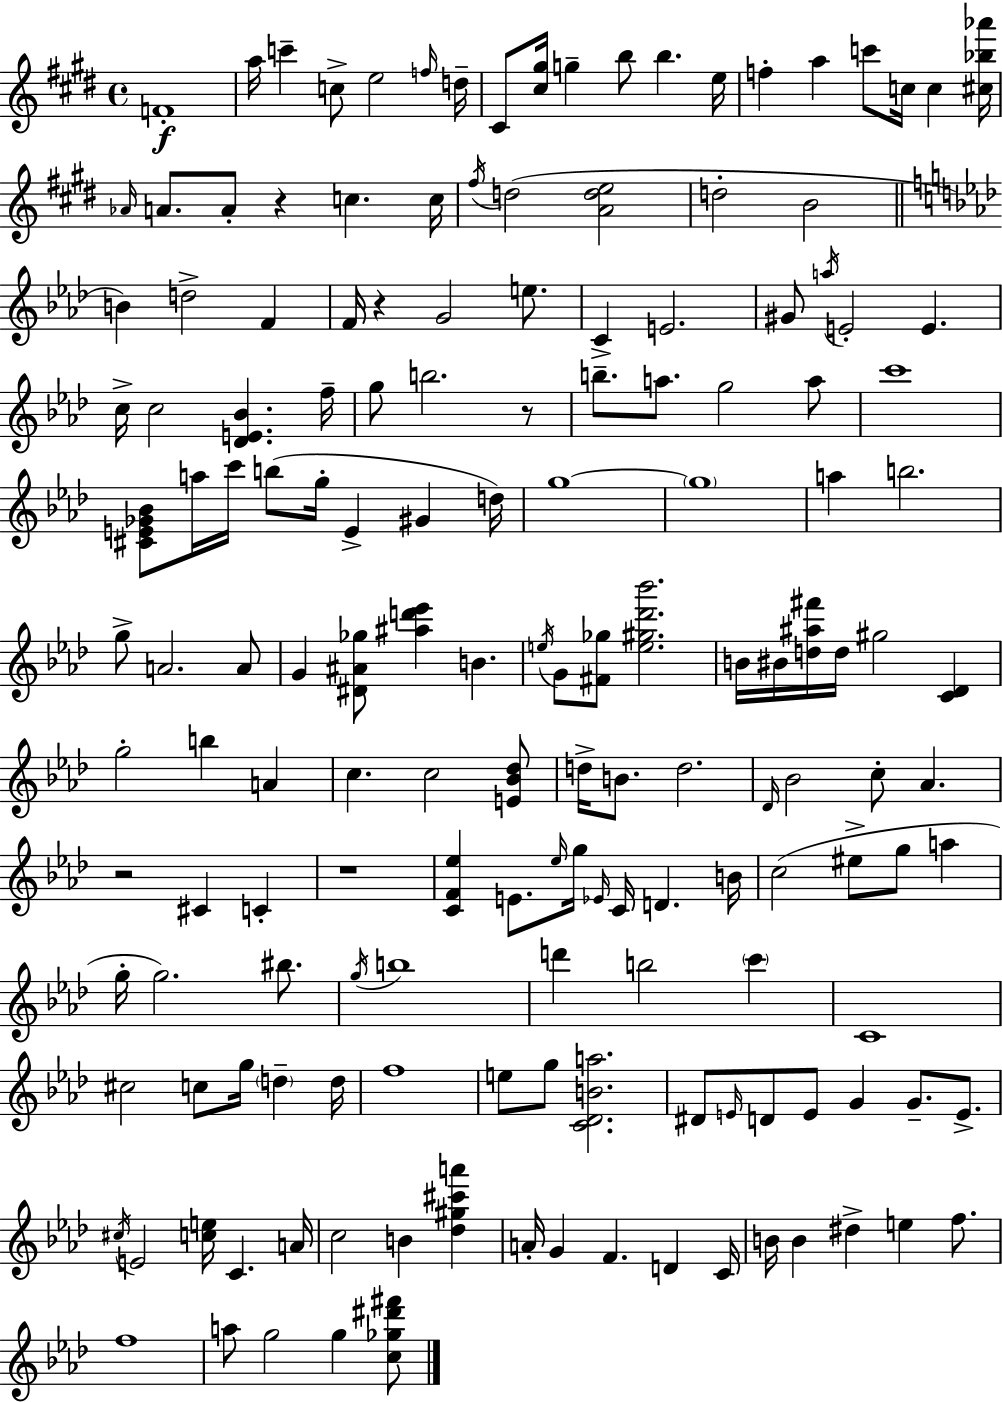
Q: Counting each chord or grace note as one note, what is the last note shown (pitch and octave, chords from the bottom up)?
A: [C5,Gb5,D#6,F#6]